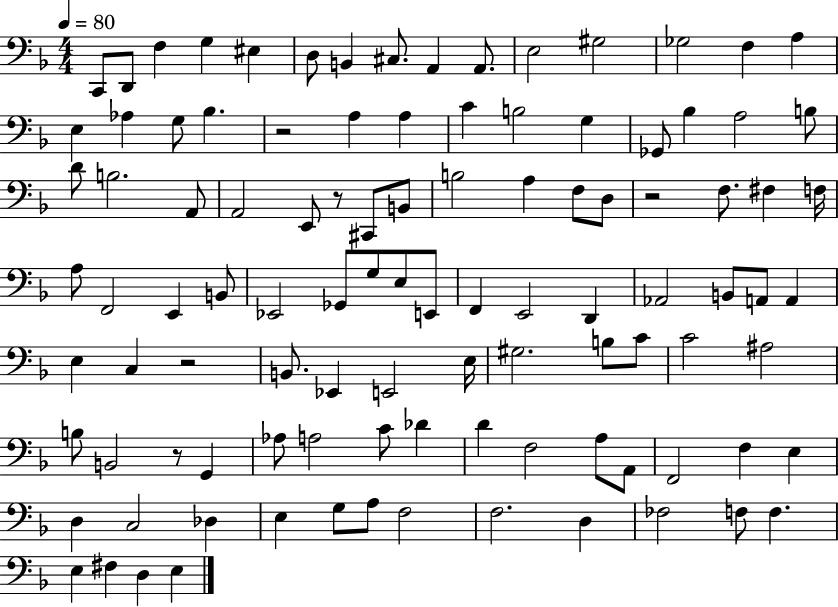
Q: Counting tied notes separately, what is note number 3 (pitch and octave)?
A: F3